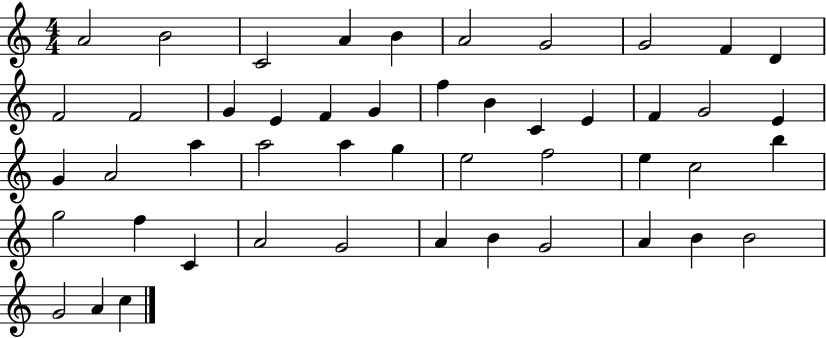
X:1
T:
M:4/4
L:1/8
K:C
A4 B4 | C4 A2 B2 | A4 G4 | G4 F2 D2 |
F4 F4 | G2 E2 F2 G2 | f2 B2 C2 E2 | F2 G4 E2 |
G2 A4 a2 | a4 a2 g2 | e4 f4 | e2 c4 b2 |
g4 f2 C2 | A4 G4 | A2 B2 G4 | A2 B2 B4 |
G4 A2 c2 |]